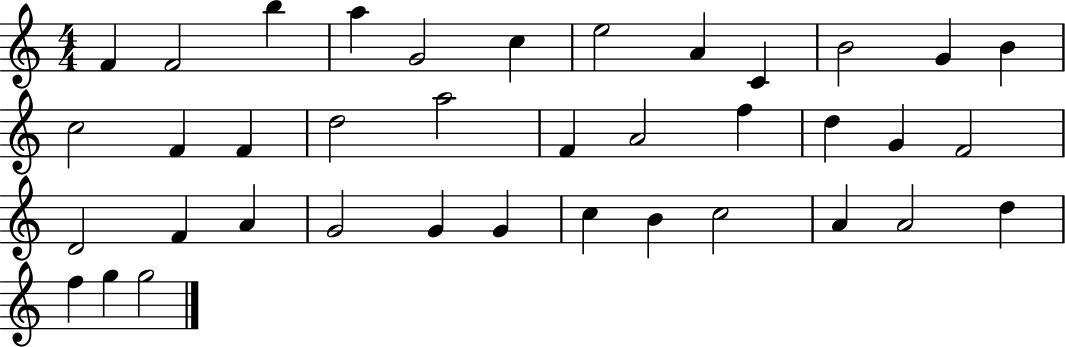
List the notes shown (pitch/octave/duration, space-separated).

F4/q F4/h B5/q A5/q G4/h C5/q E5/h A4/q C4/q B4/h G4/q B4/q C5/h F4/q F4/q D5/h A5/h F4/q A4/h F5/q D5/q G4/q F4/h D4/h F4/q A4/q G4/h G4/q G4/q C5/q B4/q C5/h A4/q A4/h D5/q F5/q G5/q G5/h